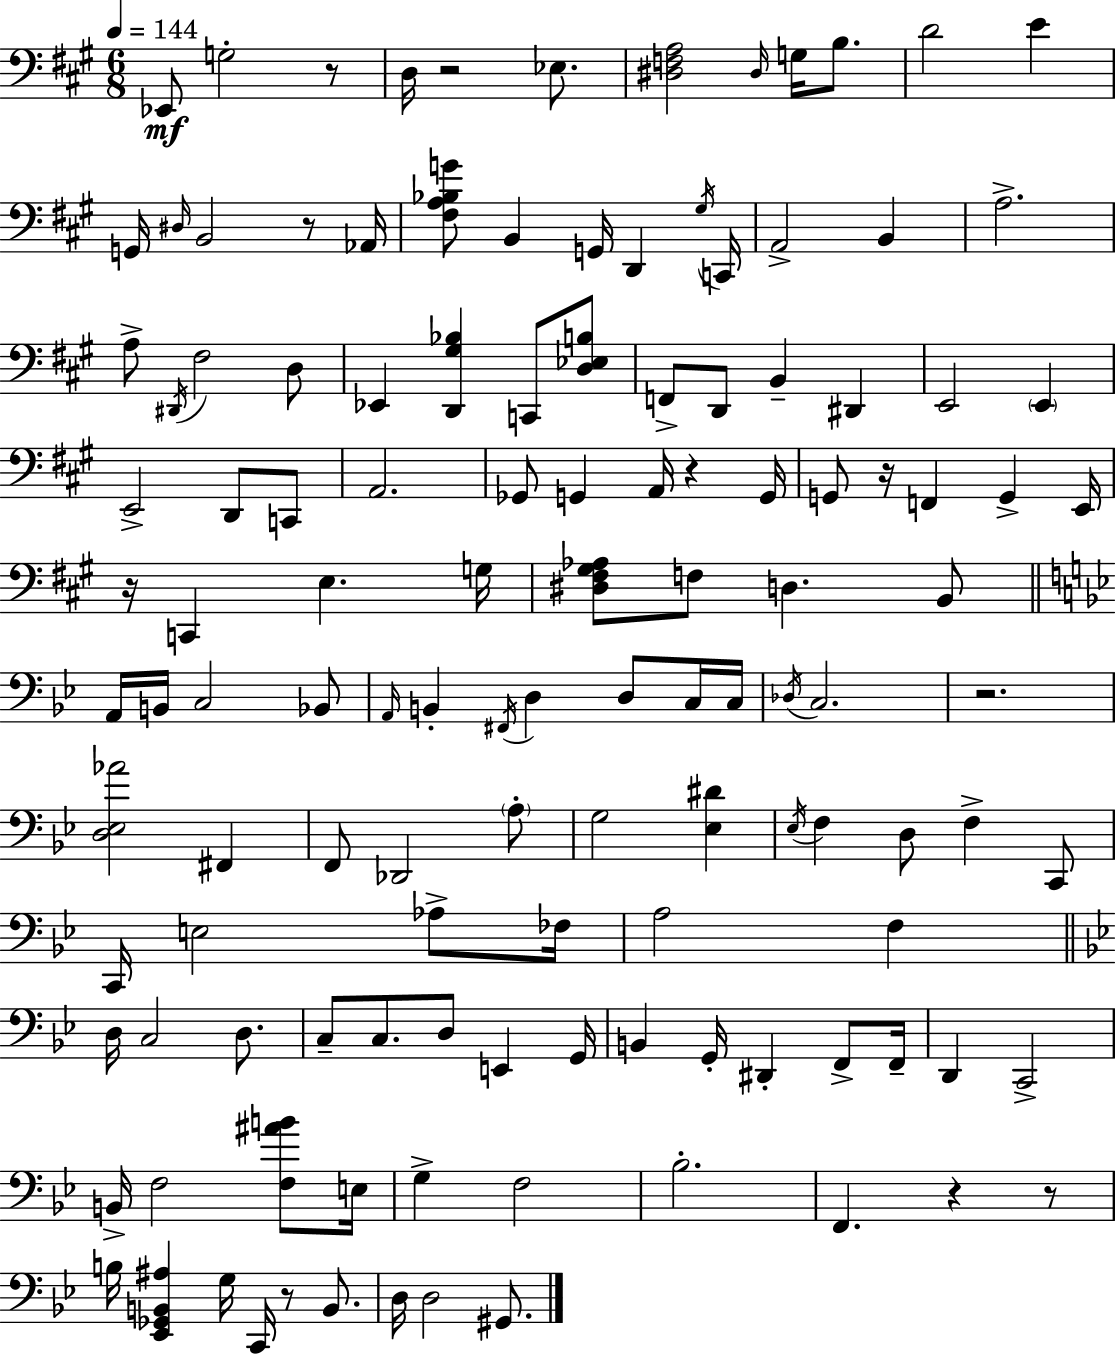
{
  \clef bass
  \numericTimeSignature
  \time 6/8
  \key a \major
  \tempo 4 = 144
  ees,8\mf g2-. r8 | d16 r2 ees8. | <dis f a>2 \grace { dis16 } g16 b8. | d'2 e'4 | \break g,16 \grace { dis16 } b,2 r8 aes,16 | <fis a bes g'>8 b,4 g,16 d,4 \acciaccatura { gis16 } c,16 | a,2-> b,4 | a2.-> | \break a8-> \acciaccatura { dis,16 } fis2 d8 | ees,4 <d, gis bes>4 c,8 <d ees b>8 | f,8-> d,8 b,4-- dis,4 | e,2 \parenthesize e,4 | \break e,2-> d,8 c,8 | a,2. | ges,8 g,4 a,16 r4 g,16 | g,8 r16 f,4 g,4-> e,16 | \break r16 c,4 e4. g16 | <dis fis gis aes>8 f8 d4. b,8 | \bar "||" \break \key g \minor a,16 b,16 c2 bes,8 | \grace { a,16 } b,4-. \acciaccatura { fis,16 } d4 d8 c16 c16 | \acciaccatura { des16 } c2. | r2. | \break <d ees aes'>2 fis,4 | f,8 des,2 \parenthesize a8-. | g2 <ees dis'>4 | \acciaccatura { ees16 } f4 d8 f4-> c,8 | \break c,16 e2 aes8-> fes16 | a2 f4 | \bar "||" \break \key bes \major d16 c2 d8. | c8-- c8. d8 e,4 g,16 | b,4 g,16-. dis,4-. f,8-> f,16-- | d,4 c,2-> | \break b,16-> f2 <f ais' b'>8 e16 | g4-> f2 | bes2.-. | f,4. r4 r8 | \break b16 <ees, ges, b, ais>4 g16 c,16 r8 b,8. | d16 d2 gis,8. | \bar "|."
}